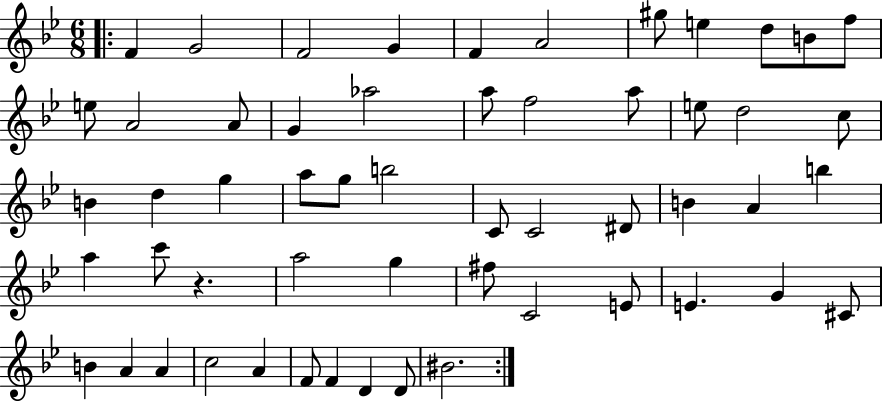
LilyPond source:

{
  \clef treble
  \numericTimeSignature
  \time 6/8
  \key bes \major
  \repeat volta 2 { \bar ".|:" f'4 g'2 | f'2 g'4 | f'4 a'2 | gis''8 e''4 d''8 b'8 f''8 | \break e''8 a'2 a'8 | g'4 aes''2 | a''8 f''2 a''8 | e''8 d''2 c''8 | \break b'4 d''4 g''4 | a''8 g''8 b''2 | c'8 c'2 dis'8 | b'4 a'4 b''4 | \break a''4 c'''8 r4. | a''2 g''4 | fis''8 c'2 e'8 | e'4. g'4 cis'8 | \break b'4 a'4 a'4 | c''2 a'4 | f'8 f'4 d'4 d'8 | bis'2. | \break }
}